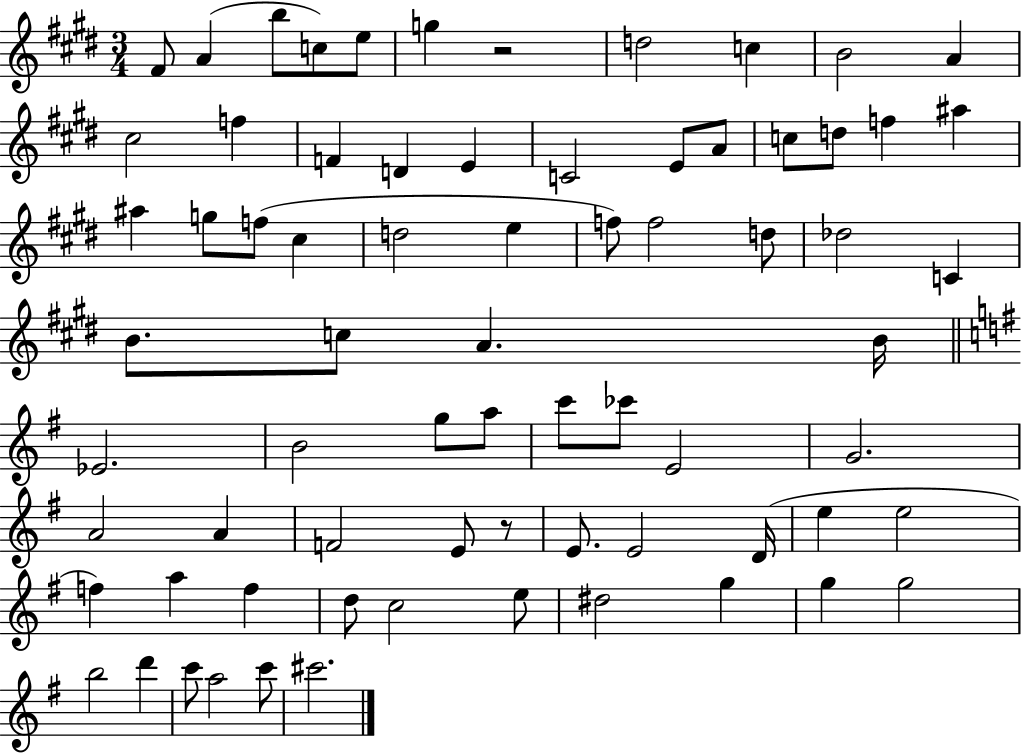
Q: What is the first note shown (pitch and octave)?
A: F#4